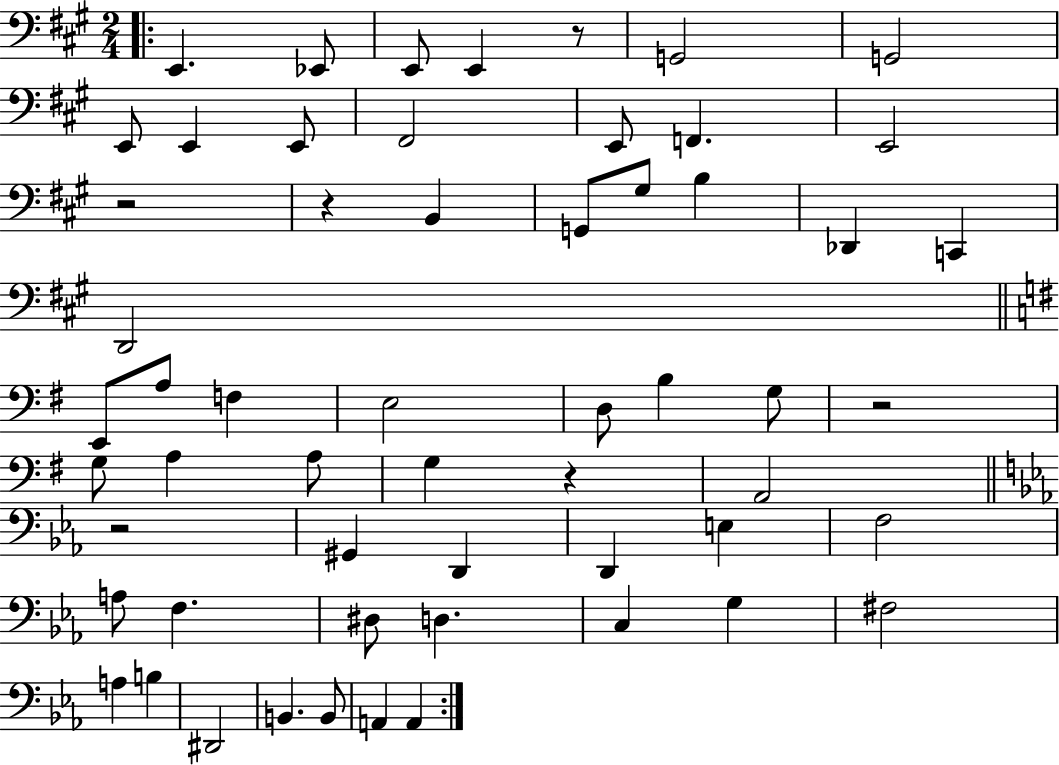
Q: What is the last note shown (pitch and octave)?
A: A2